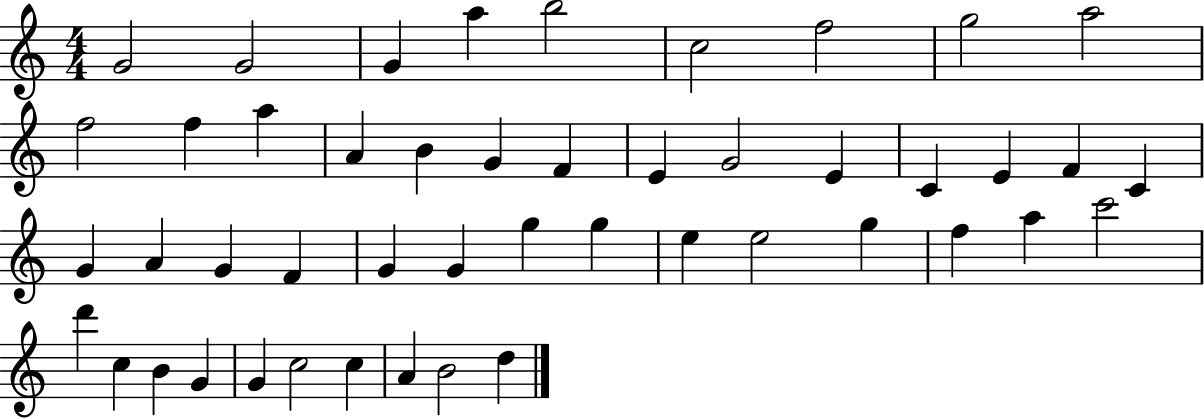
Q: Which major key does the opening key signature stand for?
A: C major